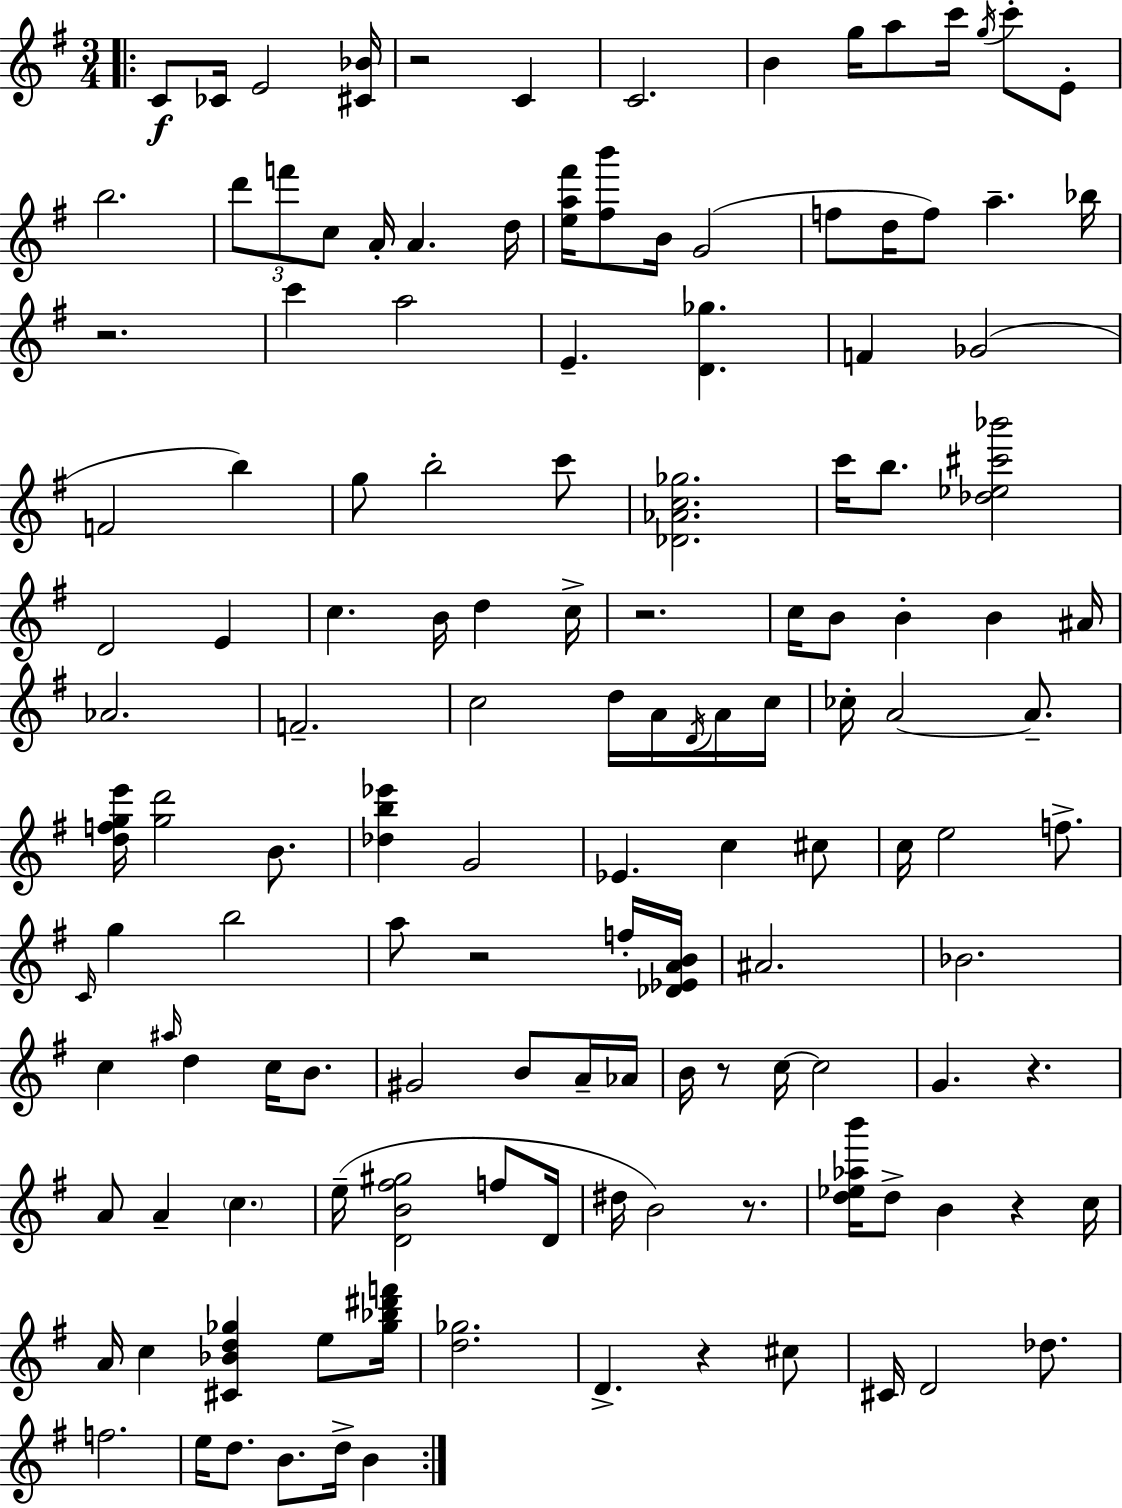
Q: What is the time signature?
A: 3/4